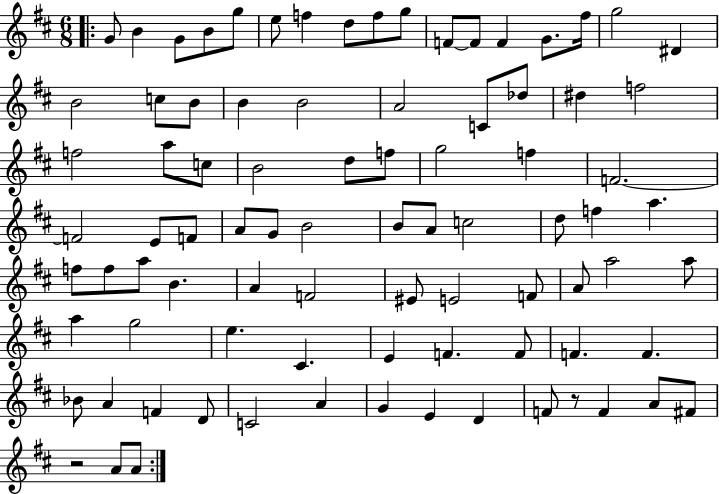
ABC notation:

X:1
T:
M:6/8
L:1/8
K:D
|: G B2 G B g | e =f2 d =f g | =F- =F =F2 G3/2 ^f/2 | g4 ^D2 |
B4 =c B | B2 B4 | A4 =C _d | ^d2 =f4 |
=f4 a =c | B4 d =f | g4 =f2 | =F6- |
=F4 E =F | A G B4 | B A =c4 | d =f2 a3 |
=f =f a B3 | A2 =F4 | ^E =E4 =F | A a4 a |
a2 g4 | e3 C3 | E2 =F3 =F | =F3 =F3 |
_B A2 =F2 D | =C4 A2 | G2 E2 D2 | =F z =F2 A ^F |
z4 A A :|